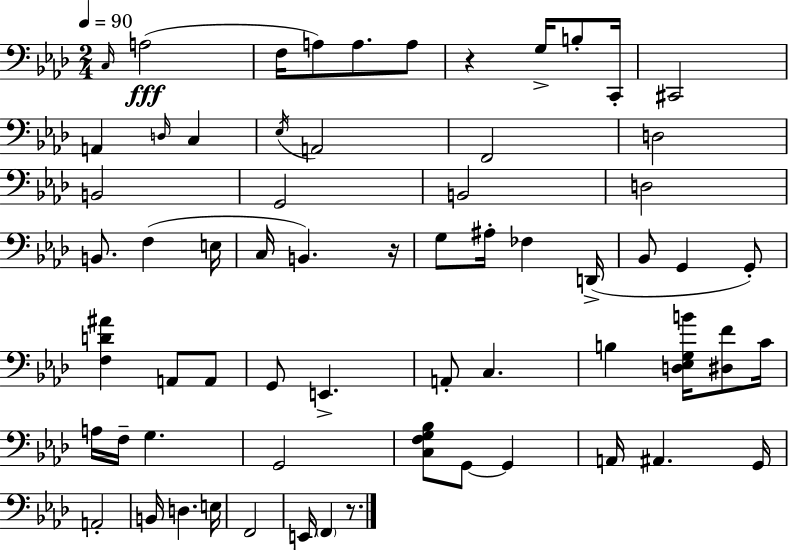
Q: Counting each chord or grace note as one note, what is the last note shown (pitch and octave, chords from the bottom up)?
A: F2